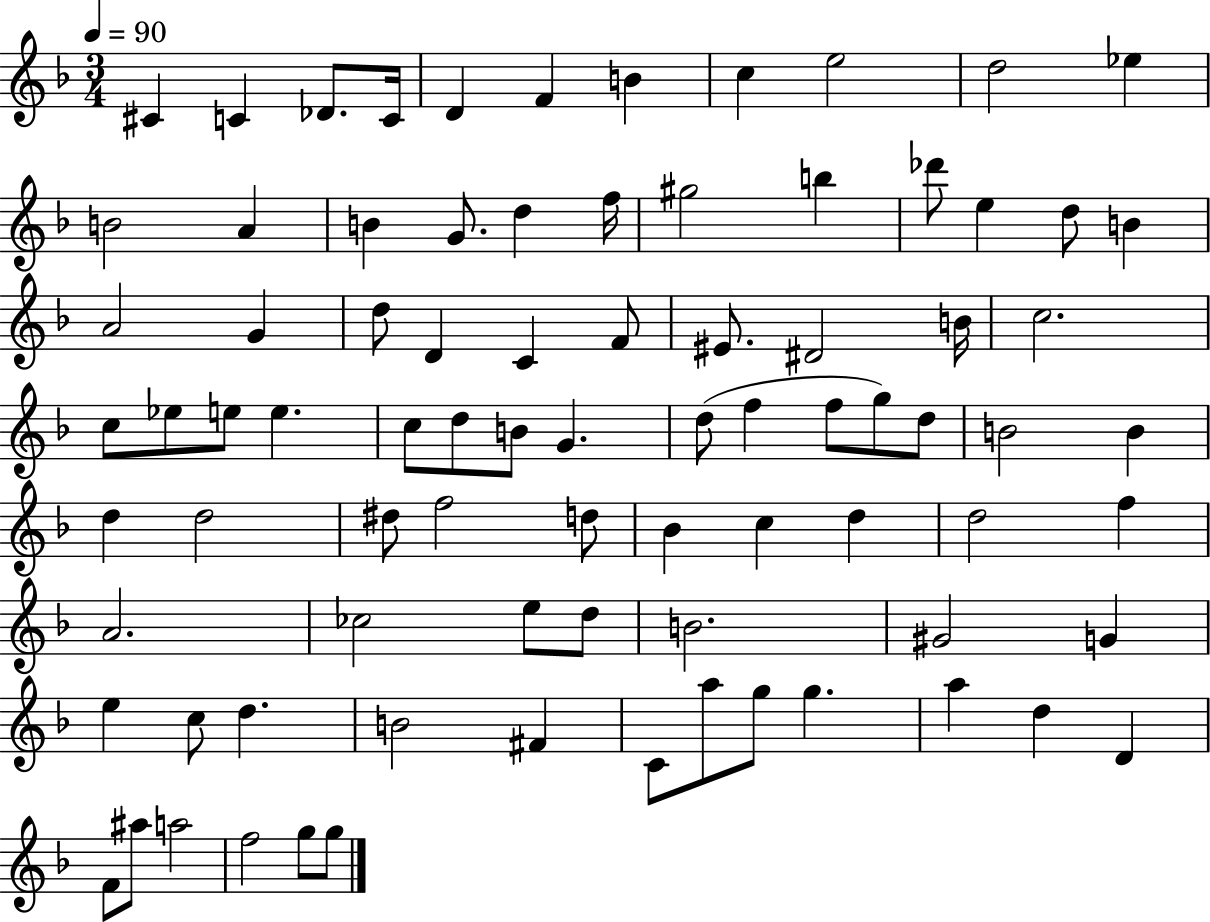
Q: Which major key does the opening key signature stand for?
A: F major